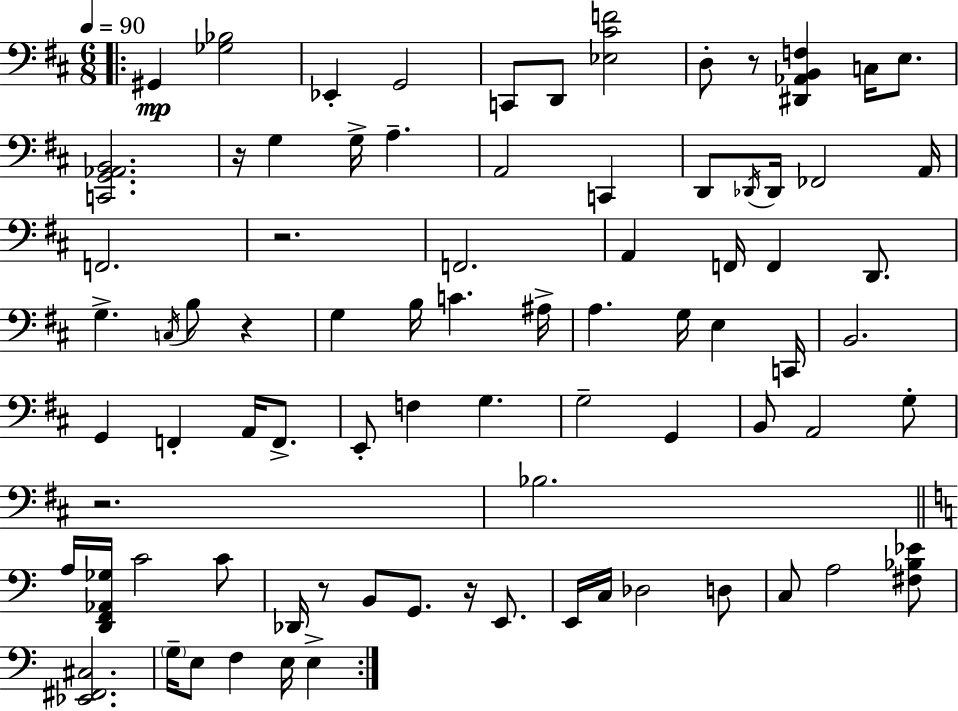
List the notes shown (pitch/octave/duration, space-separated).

G#2/q [Gb3,Bb3]/h Eb2/q G2/h C2/e D2/e [Eb3,C#4,F4]/h D3/e R/e [D#2,Ab2,B2,F3]/q C3/s E3/e. [C2,G2,Ab2,B2]/h. R/s G3/q G3/s A3/q. A2/h C2/q D2/e {Db2/s} Db2/s Fb2/h A2/s F2/h. R/h. F2/h. A2/q F2/s F2/q D2/e. G3/q. {C3/s} B3/e R/q G3/q B3/s C4/q. A#3/s A3/q. G3/s E3/q C2/s B2/h. G2/q F2/q A2/s F2/e. E2/e F3/q G3/q. G3/h G2/q B2/e A2/h G3/e R/h. Bb3/h. A3/s [D2,F2,Ab2,Gb3]/s C4/h C4/e Db2/s R/e B2/e G2/e. R/s E2/e. E2/s C3/s Db3/h D3/e C3/e A3/h [F#3,Bb3,Eb4]/e [Eb2,F#2,C#3]/h. G3/s E3/e F3/q E3/s E3/q